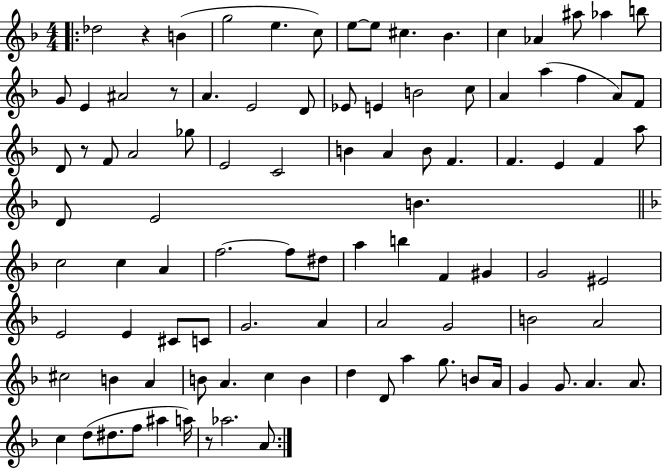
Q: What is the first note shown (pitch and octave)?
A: Db5